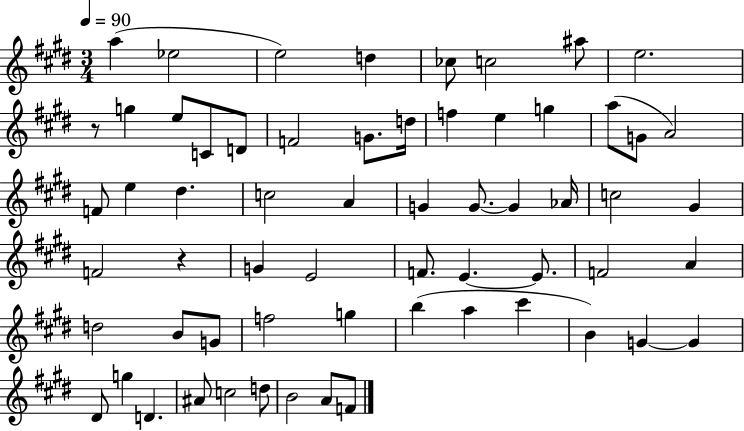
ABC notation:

X:1
T:
M:3/4
L:1/8
Q:1/4=90
K:E
(a2 _e4 | e4) =d2 | _c =c4 ^a | e6 |
z =g2 e =C =D | =F4 =G3/2 =d/2 | =f2 e2 =g2 | (a =G A4) |
=F e2 d3 | =c4 A2 | =G2 =G3/2- =G2 _A/2 | =c4 G2 |
=F4 z2 | =G2 E4 | =F3/2 E3- E3/2 | =F4 A2 |
=d4 B =G | =f4 =g2 | (b2 a2 c'2 | B2) =G2- =G2 |
D =g2 =D3 | ^A =c4 =d | B4 A =F |]